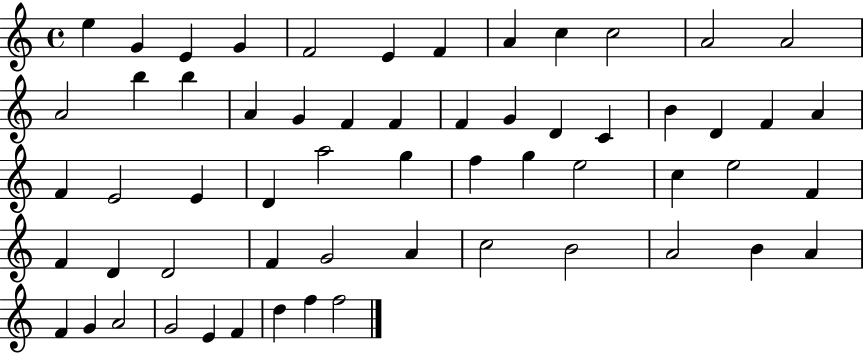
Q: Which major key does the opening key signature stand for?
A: C major